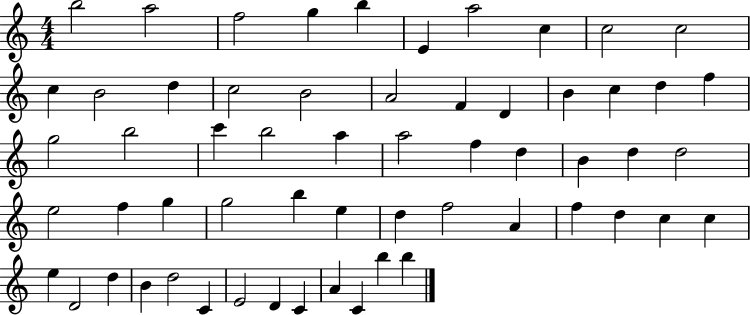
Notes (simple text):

B5/h A5/h F5/h G5/q B5/q E4/q A5/h C5/q C5/h C5/h C5/q B4/h D5/q C5/h B4/h A4/h F4/q D4/q B4/q C5/q D5/q F5/q G5/h B5/h C6/q B5/h A5/q A5/h F5/q D5/q B4/q D5/q D5/h E5/h F5/q G5/q G5/h B5/q E5/q D5/q F5/h A4/q F5/q D5/q C5/q C5/q E5/q D4/h D5/q B4/q D5/h C4/q E4/h D4/q C4/q A4/q C4/q B5/q B5/q